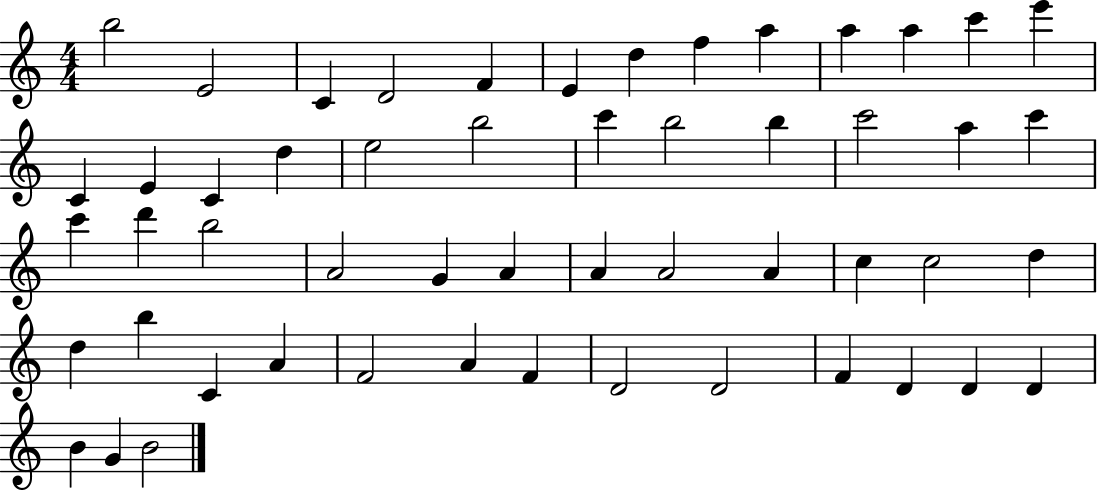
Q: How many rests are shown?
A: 0